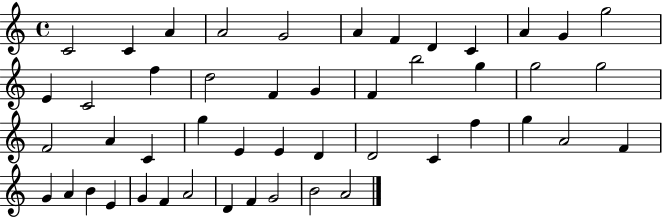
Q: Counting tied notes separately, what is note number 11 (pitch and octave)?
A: G4